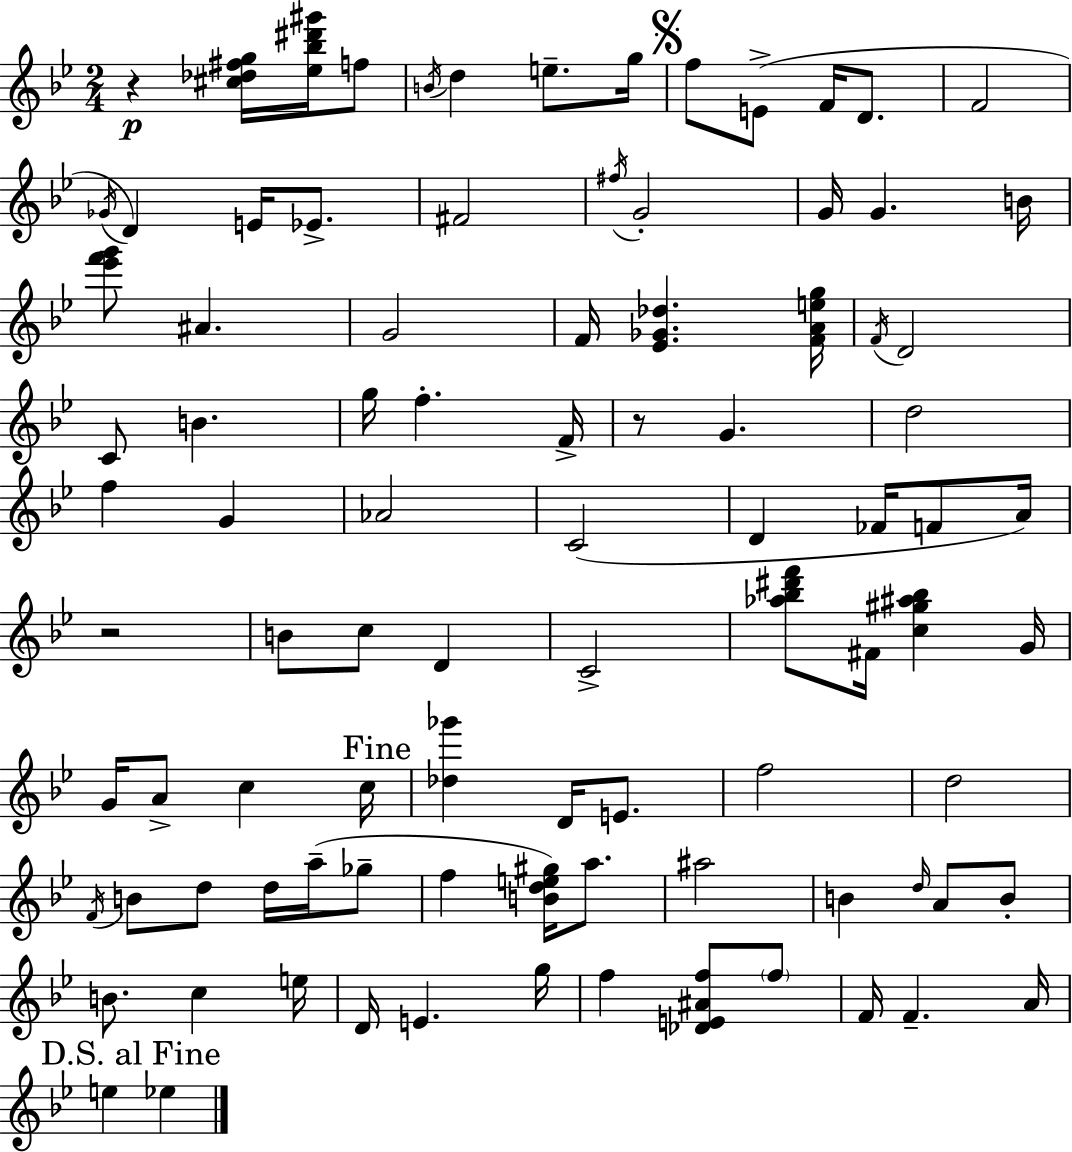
{
  \clef treble
  \numericTimeSignature
  \time 2/4
  \key bes \major
  r4\p <cis'' des'' fis'' g''>16 <ees'' bes'' dis''' gis'''>16 f''8 | \acciaccatura { b'16 } d''4 e''8.-- g''16 | \mark \markup { \musicglyph "scripts.segno" } f''8 e'8->( f'16 d'8. | f'2 | \break \acciaccatura { ges'16 }) d'4 e'16 ees'8.-> | fis'2 | \acciaccatura { fis''16 } g'2-. | g'16 g'4. b'16 | \break <ees''' f''' g'''>8 ais'4. | g'2 | f'16 <ees' ges' des''>4. <f' a' e'' g''>16 | \acciaccatura { f'16 } d'2 | \break c'8 b'4. | g''16 f''4.-. f'16-> | r8 g'4. | d''2 | \break f''4 g'4 | aes'2 | c'2( | d'4 fes'16 f'8 a'16) | \break r2 | b'8 c''8 d'4 | c'2-> | <aes'' bes'' dis''' f'''>8 fis'16 <c'' gis'' ais'' bes''>4 g'16 | \break g'16 a'8-> c''4 c''16 | \once \override Score.RehearsalMark.break-visibility = #begin-of-line-invisible \once \override Score.RehearsalMark.self-alignment-X = #RIGHT \mark "Fine" <des'' ges'''>4 d'16 e'8. | f''2 | d''2 | \break \acciaccatura { f'16 } b'8 d''8 d''16 a''16--( ges''8-- | f''4 <b' d'' e'' gis''>16) a''8. | ais''2 | b'4 \grace { d''16 } a'8 b'8-. | \break b'8. c''4 e''16 | d'16 e'4. g''16 | f''4 <des' e' ais' f''>8 \parenthesize f''8 | f'16 f'4.-- a'16 | \break e''4 ees''4 | \once \override Score.RehearsalMark.break-visibility = #begin-of-line-invisible \once \override Score.RehearsalMark.self-alignment-X = #RIGHT \mark "D.S. al Fine" \bar "|."
}